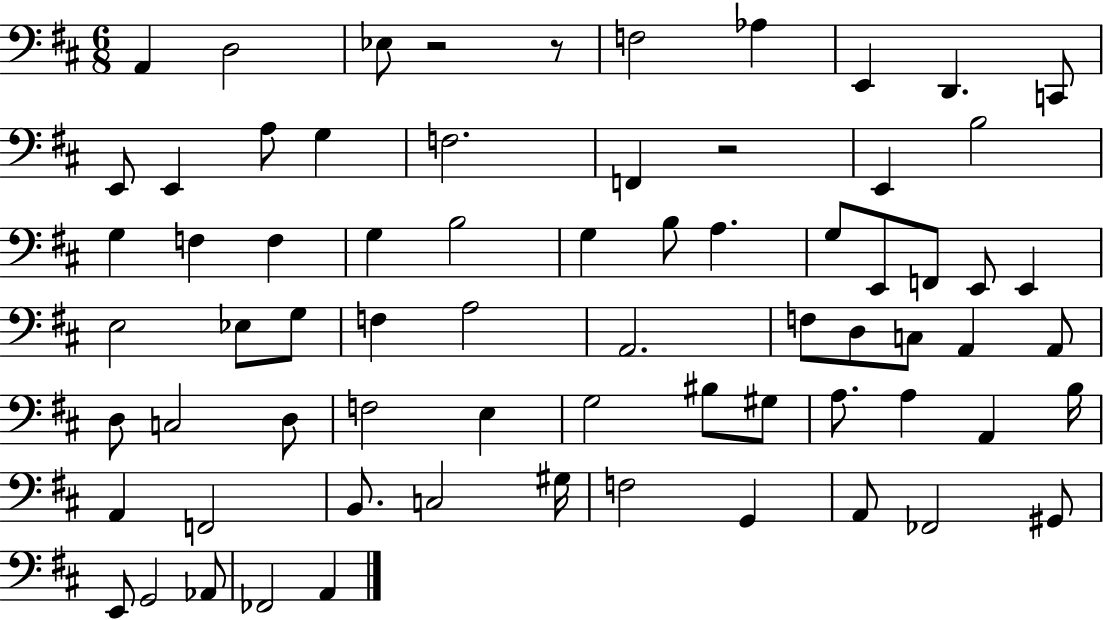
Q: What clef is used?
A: bass